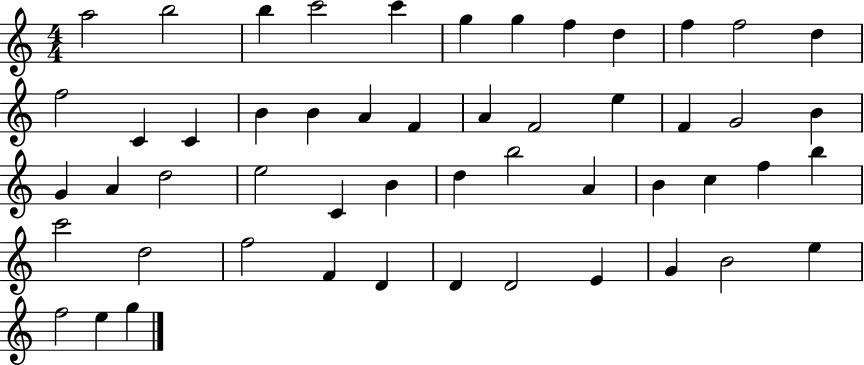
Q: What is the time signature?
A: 4/4